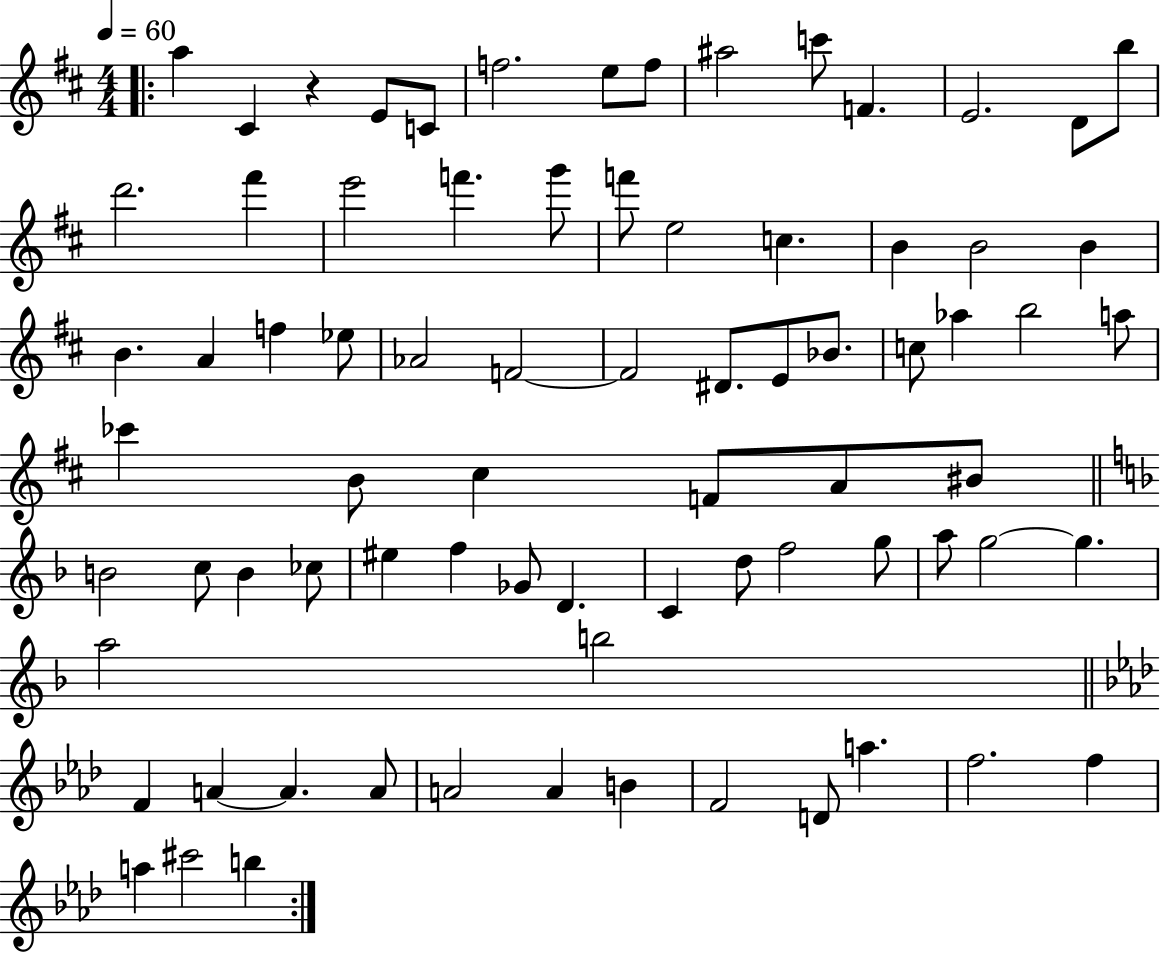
{
  \clef treble
  \numericTimeSignature
  \time 4/4
  \key d \major
  \tempo 4 = 60
  \repeat volta 2 { \bar ".|:" a''4 cis'4 r4 e'8 c'8 | f''2. e''8 f''8 | ais''2 c'''8 f'4. | e'2. d'8 b''8 | \break d'''2. fis'''4 | e'''2 f'''4. g'''8 | f'''8 e''2 c''4. | b'4 b'2 b'4 | \break b'4. a'4 f''4 ees''8 | aes'2 f'2~ | f'2 dis'8. e'8 bes'8. | c''8 aes''4 b''2 a''8 | \break ces'''4 b'8 cis''4 f'8 a'8 bis'8 | \bar "||" \break \key d \minor b'2 c''8 b'4 ces''8 | eis''4 f''4 ges'8 d'4. | c'4 d''8 f''2 g''8 | a''8 g''2~ g''4. | \break a''2 b''2 | \bar "||" \break \key f \minor f'4 a'4~ a'4. a'8 | a'2 a'4 b'4 | f'2 d'8 a''4. | f''2. f''4 | \break a''4 cis'''2 b''4 | }
}